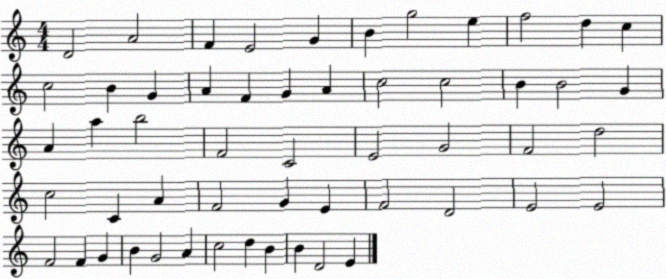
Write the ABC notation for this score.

X:1
T:
M:4/4
L:1/8
K:C
D4 A4 | F2 E4 G2 | B2 g4 e2 | f4 d2 c2 |
c4 B2 G2 | A2 F2 G2 A2 | c4 c4 | B2 B4 G2 |
A2 a2 b4 | F4 C4 | E4 G4 | F4 d4 |
c4 C2 A2 | F4 G2 E2 | F4 D4 | E4 E4 |
F4 F2 G2 | B2 G4 A2 | c4 d2 B2 | B2 D4 E2 |]